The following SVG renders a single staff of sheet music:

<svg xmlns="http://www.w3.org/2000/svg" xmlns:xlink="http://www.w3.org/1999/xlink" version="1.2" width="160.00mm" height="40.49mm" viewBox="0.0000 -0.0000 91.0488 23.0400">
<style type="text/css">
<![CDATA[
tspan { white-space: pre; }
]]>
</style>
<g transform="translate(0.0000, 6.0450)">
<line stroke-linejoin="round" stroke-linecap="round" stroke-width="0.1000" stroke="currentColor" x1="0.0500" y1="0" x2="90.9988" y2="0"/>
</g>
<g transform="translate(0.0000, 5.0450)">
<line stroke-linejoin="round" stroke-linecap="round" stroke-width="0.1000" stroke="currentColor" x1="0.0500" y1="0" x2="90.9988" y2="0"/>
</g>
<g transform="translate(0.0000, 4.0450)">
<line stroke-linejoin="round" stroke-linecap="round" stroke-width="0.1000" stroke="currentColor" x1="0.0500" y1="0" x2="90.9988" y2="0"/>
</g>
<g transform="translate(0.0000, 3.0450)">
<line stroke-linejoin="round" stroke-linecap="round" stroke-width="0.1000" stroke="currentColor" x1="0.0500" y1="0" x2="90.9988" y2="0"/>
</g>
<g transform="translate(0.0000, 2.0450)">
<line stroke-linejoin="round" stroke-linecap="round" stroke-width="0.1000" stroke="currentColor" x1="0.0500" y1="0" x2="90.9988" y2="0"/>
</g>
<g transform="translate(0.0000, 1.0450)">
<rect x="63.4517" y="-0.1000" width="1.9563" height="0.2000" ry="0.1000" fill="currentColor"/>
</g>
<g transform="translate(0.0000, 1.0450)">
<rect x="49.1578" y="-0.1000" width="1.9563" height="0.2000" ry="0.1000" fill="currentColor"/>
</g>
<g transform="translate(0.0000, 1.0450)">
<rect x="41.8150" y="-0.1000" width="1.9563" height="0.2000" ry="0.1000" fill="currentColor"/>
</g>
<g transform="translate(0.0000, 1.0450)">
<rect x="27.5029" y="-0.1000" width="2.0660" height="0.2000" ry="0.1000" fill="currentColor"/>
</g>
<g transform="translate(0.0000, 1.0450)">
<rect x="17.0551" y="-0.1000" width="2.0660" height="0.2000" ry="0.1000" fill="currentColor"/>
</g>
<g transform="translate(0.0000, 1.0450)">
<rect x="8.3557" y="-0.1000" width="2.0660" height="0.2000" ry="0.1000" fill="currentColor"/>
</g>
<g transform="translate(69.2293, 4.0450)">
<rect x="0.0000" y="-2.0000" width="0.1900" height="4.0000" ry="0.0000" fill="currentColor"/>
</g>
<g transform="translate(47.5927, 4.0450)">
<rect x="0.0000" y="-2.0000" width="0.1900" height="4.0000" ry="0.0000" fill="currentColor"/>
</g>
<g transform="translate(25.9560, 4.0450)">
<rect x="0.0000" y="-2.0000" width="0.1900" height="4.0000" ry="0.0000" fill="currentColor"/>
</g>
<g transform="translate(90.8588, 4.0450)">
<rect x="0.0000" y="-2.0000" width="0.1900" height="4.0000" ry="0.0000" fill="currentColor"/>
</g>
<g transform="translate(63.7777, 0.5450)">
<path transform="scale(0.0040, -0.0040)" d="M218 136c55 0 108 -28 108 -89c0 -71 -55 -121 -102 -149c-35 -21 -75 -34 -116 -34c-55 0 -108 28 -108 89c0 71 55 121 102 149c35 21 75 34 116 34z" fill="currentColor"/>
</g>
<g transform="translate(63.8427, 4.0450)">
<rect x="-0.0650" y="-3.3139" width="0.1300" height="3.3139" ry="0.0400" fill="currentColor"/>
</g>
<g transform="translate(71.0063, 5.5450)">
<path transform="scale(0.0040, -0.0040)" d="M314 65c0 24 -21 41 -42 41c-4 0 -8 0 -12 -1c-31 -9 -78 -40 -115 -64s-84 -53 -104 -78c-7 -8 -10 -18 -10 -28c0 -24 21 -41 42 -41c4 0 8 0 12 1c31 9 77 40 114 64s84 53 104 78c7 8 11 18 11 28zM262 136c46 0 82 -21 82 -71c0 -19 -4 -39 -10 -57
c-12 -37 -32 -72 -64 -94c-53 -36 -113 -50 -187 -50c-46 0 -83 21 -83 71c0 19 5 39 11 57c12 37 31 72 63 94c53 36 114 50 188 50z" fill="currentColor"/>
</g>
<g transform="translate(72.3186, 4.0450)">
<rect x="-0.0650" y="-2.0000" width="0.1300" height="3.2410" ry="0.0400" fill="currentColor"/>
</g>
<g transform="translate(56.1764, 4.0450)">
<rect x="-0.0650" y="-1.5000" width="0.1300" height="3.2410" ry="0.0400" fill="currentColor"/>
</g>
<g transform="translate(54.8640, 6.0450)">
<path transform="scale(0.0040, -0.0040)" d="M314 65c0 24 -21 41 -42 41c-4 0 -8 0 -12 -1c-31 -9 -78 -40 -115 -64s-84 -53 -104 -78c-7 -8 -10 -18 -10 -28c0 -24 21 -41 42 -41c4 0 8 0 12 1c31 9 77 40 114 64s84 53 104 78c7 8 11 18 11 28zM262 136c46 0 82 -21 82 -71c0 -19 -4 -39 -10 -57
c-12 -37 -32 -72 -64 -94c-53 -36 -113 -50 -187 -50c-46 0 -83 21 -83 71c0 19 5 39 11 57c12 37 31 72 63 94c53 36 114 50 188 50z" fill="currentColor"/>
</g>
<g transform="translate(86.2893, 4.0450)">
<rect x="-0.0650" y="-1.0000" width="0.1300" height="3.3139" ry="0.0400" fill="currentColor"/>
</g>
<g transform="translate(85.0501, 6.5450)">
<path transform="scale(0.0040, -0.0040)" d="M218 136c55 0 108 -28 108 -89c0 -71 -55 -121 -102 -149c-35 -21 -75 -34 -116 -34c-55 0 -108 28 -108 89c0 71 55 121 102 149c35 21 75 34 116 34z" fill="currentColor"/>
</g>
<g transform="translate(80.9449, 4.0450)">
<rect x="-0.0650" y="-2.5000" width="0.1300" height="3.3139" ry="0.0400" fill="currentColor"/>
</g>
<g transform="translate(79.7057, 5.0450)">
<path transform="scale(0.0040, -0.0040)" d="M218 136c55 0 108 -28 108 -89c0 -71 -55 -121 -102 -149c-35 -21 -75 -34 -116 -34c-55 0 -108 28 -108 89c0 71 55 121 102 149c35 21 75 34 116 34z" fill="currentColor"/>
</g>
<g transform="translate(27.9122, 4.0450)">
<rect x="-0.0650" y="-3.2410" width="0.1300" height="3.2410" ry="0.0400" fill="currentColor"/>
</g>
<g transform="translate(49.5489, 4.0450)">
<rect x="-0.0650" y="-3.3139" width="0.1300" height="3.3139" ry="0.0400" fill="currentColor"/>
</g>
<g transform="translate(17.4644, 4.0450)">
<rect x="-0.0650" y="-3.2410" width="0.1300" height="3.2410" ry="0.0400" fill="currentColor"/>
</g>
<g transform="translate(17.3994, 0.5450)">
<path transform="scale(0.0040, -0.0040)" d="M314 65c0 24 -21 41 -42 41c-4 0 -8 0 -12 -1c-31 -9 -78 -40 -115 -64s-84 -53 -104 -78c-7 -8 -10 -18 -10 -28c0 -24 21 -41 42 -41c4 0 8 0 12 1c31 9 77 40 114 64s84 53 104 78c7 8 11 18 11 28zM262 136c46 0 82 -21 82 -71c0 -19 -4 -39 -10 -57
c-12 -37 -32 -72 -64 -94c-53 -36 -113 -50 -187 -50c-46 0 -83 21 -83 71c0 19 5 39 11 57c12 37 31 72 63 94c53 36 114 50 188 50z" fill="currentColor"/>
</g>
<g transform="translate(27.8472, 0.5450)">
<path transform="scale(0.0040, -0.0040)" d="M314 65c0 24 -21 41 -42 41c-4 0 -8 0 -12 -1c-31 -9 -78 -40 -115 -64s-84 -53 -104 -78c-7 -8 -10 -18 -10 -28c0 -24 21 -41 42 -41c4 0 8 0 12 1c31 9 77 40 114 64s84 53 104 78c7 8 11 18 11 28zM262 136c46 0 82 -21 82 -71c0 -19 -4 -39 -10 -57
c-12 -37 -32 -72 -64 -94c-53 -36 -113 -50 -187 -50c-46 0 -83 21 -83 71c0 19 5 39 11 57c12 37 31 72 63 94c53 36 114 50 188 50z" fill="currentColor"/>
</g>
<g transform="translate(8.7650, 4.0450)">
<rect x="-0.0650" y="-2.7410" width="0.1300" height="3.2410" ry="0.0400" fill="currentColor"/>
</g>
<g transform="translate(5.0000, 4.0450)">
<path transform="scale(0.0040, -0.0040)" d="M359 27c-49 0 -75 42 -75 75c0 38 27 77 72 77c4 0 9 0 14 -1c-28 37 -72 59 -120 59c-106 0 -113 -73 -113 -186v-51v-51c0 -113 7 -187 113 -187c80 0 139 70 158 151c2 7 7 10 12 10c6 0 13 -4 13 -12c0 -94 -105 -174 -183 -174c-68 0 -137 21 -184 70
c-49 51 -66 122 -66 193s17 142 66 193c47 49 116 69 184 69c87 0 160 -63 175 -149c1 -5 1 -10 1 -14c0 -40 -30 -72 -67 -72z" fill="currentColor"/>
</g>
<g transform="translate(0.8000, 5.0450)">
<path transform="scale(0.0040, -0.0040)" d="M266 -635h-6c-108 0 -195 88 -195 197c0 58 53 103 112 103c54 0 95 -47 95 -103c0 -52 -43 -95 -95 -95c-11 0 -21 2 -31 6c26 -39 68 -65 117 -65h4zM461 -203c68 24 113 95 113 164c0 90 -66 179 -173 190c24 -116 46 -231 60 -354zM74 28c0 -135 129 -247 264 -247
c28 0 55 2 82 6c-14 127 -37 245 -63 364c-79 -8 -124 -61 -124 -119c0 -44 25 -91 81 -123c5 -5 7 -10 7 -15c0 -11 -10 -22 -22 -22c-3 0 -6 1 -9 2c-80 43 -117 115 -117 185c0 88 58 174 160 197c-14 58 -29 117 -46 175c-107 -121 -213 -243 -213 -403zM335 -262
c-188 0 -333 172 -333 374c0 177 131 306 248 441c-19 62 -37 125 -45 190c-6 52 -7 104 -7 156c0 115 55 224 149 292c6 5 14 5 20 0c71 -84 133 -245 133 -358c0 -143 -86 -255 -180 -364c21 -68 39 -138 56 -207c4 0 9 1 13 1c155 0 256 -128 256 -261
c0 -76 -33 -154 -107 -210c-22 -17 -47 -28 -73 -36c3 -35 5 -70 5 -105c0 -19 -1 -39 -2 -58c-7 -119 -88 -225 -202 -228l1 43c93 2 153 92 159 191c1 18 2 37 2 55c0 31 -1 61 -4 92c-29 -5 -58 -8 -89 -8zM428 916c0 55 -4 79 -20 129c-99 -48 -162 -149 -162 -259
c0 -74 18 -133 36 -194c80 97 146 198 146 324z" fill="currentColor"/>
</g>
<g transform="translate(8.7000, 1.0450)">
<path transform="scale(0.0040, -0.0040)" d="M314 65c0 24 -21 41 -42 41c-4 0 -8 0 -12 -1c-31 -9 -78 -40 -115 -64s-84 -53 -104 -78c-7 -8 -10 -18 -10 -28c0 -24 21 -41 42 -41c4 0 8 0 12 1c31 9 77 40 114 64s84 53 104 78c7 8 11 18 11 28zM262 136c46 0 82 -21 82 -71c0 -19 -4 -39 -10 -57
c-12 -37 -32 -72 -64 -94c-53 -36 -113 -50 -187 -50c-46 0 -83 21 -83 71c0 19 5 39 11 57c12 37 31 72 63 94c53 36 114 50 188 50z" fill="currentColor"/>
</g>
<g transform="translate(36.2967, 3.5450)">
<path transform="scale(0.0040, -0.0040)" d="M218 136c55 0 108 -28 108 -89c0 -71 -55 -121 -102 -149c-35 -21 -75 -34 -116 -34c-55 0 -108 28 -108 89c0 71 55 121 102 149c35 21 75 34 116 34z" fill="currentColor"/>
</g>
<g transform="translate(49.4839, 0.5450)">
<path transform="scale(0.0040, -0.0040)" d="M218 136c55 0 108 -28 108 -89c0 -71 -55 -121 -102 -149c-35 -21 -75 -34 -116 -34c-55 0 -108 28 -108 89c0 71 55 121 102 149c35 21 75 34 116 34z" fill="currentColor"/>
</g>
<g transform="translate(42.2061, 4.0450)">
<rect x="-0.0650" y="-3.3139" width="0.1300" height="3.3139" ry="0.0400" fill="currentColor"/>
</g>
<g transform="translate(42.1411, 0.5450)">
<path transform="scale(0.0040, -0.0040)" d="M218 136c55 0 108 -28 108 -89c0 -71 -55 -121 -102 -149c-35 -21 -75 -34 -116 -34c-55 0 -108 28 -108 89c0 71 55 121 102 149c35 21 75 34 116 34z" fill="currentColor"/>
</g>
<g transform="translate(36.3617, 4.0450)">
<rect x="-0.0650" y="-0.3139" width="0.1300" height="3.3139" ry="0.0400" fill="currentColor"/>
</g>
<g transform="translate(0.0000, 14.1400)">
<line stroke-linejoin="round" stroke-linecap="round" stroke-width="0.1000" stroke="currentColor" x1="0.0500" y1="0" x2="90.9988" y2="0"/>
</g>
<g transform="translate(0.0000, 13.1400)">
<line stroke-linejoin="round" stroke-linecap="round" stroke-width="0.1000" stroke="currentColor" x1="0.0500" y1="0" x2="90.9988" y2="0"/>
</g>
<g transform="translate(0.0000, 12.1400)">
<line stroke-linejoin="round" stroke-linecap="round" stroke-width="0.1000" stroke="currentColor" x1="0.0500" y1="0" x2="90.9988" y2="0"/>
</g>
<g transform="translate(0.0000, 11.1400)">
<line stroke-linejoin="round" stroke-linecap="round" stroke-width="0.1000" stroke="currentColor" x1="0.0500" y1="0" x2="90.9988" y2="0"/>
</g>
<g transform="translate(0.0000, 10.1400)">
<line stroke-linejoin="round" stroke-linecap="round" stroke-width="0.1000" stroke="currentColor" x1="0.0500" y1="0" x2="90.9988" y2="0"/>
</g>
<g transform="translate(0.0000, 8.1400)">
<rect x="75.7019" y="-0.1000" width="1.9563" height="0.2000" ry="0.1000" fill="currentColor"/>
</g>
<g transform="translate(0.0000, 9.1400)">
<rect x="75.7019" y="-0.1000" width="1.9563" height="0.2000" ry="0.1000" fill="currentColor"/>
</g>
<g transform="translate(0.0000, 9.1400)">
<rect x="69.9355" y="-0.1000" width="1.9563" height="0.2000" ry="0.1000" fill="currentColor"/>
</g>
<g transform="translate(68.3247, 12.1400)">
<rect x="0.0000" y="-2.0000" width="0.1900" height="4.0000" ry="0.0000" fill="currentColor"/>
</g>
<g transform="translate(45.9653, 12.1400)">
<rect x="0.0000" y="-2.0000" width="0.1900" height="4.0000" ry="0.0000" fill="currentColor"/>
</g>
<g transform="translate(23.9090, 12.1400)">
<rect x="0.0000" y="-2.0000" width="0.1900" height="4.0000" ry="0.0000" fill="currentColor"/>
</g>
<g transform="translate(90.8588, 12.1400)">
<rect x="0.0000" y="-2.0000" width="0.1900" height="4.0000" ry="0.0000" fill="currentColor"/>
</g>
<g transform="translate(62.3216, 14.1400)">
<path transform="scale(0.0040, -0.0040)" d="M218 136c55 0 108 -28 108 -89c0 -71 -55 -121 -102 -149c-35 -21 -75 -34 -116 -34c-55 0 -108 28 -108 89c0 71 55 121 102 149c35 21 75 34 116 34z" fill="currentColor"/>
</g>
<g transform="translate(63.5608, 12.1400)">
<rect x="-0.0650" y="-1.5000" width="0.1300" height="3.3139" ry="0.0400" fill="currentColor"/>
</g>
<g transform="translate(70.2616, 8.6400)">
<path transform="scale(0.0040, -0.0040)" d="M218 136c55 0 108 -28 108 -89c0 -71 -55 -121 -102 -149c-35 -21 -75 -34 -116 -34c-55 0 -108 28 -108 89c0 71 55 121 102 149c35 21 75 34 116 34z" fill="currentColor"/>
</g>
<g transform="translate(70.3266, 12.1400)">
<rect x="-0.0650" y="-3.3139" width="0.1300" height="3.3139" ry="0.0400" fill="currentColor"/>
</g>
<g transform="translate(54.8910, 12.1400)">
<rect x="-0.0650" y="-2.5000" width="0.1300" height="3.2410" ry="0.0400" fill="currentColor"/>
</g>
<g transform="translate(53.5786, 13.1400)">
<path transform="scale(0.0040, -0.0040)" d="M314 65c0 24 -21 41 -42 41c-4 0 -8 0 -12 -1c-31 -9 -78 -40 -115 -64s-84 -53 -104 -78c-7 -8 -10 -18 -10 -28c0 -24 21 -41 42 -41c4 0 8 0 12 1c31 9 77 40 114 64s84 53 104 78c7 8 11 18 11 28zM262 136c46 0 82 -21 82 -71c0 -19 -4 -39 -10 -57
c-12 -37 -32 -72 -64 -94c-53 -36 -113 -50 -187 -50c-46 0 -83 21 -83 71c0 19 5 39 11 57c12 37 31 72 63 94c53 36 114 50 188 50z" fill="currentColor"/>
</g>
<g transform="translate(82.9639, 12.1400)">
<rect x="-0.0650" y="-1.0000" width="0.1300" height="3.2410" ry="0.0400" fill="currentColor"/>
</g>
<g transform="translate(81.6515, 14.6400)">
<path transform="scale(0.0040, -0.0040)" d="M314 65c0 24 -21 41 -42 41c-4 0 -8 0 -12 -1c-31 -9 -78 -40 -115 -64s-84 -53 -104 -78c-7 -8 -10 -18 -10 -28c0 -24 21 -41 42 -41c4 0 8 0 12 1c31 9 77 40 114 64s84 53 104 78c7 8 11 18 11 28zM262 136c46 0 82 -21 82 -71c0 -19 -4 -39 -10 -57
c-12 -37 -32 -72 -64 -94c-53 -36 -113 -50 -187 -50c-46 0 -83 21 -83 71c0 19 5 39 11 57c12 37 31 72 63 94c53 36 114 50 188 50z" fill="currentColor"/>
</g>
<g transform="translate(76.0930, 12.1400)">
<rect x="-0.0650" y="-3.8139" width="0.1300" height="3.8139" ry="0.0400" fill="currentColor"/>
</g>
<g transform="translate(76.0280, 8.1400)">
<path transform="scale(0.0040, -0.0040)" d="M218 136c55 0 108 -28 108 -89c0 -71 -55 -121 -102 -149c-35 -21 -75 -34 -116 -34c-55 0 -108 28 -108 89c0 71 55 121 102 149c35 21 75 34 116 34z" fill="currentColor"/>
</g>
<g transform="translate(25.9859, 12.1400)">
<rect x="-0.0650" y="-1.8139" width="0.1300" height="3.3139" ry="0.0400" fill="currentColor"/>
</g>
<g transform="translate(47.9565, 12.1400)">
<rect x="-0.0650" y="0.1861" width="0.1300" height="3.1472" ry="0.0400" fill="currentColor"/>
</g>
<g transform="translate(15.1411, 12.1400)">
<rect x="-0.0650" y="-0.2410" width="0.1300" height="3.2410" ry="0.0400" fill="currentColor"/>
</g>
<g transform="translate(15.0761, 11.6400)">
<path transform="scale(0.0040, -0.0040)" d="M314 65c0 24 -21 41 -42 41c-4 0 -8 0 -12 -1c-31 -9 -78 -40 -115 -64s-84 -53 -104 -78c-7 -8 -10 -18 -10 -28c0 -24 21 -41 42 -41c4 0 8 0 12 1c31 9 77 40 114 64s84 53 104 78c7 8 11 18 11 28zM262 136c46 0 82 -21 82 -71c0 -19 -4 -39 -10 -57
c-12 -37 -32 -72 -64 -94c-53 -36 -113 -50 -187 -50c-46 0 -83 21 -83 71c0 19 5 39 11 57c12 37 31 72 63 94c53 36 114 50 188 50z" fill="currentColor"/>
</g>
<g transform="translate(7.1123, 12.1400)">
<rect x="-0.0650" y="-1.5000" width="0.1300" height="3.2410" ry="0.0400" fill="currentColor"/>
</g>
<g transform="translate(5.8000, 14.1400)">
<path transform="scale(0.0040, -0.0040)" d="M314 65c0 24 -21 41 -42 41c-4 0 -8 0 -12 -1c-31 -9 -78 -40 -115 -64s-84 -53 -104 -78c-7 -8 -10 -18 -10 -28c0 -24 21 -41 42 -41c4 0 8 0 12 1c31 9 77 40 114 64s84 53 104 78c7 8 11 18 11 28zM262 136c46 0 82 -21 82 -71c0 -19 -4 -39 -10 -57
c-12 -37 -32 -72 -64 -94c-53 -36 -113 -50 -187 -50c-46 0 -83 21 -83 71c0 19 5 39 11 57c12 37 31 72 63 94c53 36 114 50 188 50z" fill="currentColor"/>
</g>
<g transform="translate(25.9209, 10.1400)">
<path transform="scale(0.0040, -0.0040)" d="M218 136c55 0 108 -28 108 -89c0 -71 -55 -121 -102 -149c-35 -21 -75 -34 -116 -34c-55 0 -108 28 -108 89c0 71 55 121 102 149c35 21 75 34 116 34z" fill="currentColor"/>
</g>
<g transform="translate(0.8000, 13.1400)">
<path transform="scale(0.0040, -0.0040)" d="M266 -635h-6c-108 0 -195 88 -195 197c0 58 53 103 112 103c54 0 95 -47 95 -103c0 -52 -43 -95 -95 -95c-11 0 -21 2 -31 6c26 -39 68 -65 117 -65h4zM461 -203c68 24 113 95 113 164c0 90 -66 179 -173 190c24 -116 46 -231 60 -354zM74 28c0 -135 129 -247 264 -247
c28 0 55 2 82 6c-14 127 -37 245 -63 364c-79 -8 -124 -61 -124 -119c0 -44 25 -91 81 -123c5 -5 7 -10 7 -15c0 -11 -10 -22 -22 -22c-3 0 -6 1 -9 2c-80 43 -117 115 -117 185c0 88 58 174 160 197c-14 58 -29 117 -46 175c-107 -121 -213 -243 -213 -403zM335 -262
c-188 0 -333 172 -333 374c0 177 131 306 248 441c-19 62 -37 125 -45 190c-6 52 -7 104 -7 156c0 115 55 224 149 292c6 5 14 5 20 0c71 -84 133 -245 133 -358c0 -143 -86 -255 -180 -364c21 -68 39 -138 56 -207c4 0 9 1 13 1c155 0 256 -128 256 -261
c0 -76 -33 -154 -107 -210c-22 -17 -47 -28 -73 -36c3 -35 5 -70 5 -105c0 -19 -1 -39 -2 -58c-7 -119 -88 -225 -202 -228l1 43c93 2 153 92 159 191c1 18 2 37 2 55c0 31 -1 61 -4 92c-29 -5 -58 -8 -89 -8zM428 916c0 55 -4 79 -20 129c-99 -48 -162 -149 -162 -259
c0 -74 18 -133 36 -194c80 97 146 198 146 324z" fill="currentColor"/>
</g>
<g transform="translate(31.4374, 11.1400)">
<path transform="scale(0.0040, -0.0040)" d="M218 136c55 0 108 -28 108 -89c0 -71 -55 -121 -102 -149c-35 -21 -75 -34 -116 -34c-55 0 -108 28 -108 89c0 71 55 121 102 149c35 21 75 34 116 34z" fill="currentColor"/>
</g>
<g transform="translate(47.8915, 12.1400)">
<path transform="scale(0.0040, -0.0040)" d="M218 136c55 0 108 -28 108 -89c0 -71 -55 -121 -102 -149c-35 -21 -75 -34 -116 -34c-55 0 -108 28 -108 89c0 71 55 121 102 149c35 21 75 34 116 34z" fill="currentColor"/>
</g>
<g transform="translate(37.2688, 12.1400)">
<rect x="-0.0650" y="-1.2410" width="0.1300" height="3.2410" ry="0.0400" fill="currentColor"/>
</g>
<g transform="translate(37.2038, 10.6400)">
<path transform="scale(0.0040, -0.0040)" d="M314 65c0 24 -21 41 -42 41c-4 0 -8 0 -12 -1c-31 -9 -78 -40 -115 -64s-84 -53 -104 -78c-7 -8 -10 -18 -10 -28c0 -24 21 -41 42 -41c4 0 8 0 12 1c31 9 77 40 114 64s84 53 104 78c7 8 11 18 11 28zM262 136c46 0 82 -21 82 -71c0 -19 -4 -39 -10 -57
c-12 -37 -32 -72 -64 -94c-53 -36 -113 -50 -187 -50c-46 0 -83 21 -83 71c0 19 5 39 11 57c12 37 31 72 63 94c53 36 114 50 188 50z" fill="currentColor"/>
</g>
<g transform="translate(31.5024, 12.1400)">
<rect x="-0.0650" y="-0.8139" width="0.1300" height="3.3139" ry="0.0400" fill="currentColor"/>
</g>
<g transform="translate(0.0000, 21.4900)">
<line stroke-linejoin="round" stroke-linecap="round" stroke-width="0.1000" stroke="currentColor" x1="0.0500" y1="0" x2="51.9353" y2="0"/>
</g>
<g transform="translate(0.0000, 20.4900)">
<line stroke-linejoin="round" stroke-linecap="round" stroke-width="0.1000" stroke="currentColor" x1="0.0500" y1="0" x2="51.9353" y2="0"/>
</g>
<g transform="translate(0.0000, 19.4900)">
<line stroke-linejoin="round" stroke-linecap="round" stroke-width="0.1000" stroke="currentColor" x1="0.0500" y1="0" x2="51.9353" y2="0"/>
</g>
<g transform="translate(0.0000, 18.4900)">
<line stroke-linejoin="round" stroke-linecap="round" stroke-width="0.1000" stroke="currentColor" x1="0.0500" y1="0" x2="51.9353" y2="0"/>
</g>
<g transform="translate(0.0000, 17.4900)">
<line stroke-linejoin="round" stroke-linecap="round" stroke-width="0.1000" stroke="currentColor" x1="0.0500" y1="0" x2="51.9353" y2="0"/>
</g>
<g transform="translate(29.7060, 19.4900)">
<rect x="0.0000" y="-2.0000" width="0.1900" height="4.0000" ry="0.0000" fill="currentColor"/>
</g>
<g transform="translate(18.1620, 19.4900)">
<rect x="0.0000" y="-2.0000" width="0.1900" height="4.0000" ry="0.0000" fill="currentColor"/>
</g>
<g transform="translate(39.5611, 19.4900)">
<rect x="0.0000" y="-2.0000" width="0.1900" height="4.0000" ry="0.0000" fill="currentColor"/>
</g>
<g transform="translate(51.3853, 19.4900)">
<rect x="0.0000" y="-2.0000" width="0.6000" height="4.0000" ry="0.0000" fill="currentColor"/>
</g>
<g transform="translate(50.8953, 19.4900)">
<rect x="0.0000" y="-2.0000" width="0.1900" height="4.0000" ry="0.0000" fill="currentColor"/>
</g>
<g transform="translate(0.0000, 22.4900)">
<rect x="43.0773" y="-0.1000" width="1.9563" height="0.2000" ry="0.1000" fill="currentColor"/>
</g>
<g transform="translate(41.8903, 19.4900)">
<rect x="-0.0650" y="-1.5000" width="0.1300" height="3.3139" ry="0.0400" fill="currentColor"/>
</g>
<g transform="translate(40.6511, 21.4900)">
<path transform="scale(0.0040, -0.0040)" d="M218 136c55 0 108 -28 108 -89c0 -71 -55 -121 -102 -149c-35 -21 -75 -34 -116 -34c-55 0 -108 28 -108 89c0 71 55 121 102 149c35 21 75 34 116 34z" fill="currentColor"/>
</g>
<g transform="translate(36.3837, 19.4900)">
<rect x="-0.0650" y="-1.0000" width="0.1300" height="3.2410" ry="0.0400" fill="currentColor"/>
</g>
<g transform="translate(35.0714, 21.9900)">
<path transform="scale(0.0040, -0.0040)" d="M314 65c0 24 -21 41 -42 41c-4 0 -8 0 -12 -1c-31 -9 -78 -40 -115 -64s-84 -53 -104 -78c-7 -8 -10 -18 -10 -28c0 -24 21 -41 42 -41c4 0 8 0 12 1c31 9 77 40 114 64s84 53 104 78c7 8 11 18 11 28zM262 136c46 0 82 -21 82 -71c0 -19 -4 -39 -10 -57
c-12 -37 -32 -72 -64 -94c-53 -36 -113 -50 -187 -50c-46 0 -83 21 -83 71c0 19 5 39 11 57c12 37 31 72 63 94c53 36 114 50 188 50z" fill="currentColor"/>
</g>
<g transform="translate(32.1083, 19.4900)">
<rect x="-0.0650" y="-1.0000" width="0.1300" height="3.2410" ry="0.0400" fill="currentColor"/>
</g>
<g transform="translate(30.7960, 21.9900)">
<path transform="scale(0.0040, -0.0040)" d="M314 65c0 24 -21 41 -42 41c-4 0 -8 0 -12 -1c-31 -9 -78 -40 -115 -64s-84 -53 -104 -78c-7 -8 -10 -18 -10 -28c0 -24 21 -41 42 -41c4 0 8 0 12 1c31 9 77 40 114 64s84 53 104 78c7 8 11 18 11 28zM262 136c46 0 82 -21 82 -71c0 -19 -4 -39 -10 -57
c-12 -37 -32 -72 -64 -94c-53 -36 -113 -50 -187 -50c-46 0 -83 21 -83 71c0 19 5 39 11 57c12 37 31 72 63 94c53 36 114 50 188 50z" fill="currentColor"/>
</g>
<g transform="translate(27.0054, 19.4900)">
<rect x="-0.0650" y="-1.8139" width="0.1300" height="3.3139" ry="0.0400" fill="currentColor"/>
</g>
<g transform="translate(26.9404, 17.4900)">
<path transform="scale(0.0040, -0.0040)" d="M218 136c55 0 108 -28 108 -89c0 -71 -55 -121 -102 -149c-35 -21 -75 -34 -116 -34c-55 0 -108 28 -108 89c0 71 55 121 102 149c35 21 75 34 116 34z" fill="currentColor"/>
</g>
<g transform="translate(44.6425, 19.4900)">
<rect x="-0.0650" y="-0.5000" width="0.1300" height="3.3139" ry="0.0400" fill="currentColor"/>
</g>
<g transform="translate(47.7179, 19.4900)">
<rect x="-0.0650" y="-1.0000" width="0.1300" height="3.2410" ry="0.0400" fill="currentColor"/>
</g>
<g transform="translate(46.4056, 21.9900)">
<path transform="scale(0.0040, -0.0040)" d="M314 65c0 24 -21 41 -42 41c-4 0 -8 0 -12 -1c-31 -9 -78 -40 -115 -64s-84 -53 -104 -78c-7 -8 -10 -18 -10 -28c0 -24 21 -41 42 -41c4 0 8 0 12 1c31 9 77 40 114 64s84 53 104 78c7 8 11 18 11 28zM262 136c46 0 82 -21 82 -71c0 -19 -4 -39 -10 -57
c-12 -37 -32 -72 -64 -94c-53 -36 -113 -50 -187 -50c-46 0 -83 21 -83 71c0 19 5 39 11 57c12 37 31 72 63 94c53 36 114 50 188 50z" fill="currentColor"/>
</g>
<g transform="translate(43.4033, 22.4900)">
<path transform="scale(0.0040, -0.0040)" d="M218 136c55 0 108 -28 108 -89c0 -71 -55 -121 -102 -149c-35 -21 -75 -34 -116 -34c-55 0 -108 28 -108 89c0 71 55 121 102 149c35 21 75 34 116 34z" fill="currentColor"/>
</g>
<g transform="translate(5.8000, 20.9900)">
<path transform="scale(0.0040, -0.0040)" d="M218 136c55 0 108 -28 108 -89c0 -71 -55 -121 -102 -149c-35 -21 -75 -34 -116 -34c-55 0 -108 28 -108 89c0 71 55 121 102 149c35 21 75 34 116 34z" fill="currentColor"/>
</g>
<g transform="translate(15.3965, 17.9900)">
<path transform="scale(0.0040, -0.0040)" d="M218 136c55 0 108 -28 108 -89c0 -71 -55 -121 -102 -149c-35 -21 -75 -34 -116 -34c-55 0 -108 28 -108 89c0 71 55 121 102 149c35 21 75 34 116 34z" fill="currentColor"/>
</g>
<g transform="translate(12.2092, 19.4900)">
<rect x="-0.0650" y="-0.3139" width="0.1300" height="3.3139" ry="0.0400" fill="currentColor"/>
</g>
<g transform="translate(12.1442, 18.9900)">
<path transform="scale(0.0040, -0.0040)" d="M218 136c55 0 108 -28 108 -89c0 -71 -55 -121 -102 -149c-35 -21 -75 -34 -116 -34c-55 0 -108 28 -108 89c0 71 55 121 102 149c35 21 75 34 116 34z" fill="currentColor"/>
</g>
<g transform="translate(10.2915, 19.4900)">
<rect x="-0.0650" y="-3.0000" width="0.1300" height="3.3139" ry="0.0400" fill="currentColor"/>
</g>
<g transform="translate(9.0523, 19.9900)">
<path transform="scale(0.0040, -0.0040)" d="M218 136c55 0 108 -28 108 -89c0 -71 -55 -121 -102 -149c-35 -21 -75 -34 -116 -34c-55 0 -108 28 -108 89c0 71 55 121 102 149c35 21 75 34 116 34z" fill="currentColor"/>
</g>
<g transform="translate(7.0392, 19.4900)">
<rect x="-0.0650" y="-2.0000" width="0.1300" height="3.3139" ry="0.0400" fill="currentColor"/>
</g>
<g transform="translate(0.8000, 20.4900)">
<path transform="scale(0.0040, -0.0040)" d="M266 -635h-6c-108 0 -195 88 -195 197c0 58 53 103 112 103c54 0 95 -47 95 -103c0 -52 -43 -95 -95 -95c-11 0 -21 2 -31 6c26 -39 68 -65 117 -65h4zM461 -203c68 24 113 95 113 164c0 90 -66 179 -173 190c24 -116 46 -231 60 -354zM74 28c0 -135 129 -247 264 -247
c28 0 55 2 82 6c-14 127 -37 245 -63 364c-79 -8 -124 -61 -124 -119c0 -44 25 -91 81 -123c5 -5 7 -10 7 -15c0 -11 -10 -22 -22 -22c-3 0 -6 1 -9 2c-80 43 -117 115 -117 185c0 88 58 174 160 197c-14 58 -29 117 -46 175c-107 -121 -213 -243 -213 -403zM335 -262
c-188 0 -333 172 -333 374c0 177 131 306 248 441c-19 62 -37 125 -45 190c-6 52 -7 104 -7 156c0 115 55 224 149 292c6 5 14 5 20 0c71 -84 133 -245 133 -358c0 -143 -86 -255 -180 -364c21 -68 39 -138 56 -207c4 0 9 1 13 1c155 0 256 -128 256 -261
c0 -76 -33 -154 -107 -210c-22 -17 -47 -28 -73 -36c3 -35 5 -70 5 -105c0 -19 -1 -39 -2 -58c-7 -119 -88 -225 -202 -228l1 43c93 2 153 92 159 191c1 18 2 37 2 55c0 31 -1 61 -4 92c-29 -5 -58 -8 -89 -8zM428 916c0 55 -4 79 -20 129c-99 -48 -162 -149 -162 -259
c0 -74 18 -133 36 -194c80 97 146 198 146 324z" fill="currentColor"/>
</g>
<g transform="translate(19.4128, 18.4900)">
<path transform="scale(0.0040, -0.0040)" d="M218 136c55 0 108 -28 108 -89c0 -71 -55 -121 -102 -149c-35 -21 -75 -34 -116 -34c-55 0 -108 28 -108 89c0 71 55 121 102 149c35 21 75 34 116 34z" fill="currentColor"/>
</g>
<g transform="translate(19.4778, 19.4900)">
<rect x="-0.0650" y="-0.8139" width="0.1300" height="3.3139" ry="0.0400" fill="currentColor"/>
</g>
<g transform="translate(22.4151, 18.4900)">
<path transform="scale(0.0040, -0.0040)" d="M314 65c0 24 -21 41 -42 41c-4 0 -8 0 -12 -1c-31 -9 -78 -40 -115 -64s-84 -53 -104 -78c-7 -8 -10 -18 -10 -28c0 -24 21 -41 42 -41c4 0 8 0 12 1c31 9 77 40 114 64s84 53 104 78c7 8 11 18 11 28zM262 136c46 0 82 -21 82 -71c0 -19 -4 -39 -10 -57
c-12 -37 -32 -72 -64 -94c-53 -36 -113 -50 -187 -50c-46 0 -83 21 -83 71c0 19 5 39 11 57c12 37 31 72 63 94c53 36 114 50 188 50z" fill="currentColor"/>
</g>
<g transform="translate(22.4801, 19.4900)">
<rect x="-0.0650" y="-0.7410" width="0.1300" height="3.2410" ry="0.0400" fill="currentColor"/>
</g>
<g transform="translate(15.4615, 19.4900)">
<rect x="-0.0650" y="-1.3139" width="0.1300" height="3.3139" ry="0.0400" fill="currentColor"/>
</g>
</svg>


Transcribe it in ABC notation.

X:1
T:
M:C
L:1/8
K:C
a4 b4 | b4 c2 b2 | b2 E4 b2 | F4 G2 D2 |
E4 c4 | f2 d2 e4 | B2 G4 E2 | b2 c'2 D4 |
F2 A2 c2 e2 | d2 d4 f2 | D4 D4 | E2 C2 D4 |]